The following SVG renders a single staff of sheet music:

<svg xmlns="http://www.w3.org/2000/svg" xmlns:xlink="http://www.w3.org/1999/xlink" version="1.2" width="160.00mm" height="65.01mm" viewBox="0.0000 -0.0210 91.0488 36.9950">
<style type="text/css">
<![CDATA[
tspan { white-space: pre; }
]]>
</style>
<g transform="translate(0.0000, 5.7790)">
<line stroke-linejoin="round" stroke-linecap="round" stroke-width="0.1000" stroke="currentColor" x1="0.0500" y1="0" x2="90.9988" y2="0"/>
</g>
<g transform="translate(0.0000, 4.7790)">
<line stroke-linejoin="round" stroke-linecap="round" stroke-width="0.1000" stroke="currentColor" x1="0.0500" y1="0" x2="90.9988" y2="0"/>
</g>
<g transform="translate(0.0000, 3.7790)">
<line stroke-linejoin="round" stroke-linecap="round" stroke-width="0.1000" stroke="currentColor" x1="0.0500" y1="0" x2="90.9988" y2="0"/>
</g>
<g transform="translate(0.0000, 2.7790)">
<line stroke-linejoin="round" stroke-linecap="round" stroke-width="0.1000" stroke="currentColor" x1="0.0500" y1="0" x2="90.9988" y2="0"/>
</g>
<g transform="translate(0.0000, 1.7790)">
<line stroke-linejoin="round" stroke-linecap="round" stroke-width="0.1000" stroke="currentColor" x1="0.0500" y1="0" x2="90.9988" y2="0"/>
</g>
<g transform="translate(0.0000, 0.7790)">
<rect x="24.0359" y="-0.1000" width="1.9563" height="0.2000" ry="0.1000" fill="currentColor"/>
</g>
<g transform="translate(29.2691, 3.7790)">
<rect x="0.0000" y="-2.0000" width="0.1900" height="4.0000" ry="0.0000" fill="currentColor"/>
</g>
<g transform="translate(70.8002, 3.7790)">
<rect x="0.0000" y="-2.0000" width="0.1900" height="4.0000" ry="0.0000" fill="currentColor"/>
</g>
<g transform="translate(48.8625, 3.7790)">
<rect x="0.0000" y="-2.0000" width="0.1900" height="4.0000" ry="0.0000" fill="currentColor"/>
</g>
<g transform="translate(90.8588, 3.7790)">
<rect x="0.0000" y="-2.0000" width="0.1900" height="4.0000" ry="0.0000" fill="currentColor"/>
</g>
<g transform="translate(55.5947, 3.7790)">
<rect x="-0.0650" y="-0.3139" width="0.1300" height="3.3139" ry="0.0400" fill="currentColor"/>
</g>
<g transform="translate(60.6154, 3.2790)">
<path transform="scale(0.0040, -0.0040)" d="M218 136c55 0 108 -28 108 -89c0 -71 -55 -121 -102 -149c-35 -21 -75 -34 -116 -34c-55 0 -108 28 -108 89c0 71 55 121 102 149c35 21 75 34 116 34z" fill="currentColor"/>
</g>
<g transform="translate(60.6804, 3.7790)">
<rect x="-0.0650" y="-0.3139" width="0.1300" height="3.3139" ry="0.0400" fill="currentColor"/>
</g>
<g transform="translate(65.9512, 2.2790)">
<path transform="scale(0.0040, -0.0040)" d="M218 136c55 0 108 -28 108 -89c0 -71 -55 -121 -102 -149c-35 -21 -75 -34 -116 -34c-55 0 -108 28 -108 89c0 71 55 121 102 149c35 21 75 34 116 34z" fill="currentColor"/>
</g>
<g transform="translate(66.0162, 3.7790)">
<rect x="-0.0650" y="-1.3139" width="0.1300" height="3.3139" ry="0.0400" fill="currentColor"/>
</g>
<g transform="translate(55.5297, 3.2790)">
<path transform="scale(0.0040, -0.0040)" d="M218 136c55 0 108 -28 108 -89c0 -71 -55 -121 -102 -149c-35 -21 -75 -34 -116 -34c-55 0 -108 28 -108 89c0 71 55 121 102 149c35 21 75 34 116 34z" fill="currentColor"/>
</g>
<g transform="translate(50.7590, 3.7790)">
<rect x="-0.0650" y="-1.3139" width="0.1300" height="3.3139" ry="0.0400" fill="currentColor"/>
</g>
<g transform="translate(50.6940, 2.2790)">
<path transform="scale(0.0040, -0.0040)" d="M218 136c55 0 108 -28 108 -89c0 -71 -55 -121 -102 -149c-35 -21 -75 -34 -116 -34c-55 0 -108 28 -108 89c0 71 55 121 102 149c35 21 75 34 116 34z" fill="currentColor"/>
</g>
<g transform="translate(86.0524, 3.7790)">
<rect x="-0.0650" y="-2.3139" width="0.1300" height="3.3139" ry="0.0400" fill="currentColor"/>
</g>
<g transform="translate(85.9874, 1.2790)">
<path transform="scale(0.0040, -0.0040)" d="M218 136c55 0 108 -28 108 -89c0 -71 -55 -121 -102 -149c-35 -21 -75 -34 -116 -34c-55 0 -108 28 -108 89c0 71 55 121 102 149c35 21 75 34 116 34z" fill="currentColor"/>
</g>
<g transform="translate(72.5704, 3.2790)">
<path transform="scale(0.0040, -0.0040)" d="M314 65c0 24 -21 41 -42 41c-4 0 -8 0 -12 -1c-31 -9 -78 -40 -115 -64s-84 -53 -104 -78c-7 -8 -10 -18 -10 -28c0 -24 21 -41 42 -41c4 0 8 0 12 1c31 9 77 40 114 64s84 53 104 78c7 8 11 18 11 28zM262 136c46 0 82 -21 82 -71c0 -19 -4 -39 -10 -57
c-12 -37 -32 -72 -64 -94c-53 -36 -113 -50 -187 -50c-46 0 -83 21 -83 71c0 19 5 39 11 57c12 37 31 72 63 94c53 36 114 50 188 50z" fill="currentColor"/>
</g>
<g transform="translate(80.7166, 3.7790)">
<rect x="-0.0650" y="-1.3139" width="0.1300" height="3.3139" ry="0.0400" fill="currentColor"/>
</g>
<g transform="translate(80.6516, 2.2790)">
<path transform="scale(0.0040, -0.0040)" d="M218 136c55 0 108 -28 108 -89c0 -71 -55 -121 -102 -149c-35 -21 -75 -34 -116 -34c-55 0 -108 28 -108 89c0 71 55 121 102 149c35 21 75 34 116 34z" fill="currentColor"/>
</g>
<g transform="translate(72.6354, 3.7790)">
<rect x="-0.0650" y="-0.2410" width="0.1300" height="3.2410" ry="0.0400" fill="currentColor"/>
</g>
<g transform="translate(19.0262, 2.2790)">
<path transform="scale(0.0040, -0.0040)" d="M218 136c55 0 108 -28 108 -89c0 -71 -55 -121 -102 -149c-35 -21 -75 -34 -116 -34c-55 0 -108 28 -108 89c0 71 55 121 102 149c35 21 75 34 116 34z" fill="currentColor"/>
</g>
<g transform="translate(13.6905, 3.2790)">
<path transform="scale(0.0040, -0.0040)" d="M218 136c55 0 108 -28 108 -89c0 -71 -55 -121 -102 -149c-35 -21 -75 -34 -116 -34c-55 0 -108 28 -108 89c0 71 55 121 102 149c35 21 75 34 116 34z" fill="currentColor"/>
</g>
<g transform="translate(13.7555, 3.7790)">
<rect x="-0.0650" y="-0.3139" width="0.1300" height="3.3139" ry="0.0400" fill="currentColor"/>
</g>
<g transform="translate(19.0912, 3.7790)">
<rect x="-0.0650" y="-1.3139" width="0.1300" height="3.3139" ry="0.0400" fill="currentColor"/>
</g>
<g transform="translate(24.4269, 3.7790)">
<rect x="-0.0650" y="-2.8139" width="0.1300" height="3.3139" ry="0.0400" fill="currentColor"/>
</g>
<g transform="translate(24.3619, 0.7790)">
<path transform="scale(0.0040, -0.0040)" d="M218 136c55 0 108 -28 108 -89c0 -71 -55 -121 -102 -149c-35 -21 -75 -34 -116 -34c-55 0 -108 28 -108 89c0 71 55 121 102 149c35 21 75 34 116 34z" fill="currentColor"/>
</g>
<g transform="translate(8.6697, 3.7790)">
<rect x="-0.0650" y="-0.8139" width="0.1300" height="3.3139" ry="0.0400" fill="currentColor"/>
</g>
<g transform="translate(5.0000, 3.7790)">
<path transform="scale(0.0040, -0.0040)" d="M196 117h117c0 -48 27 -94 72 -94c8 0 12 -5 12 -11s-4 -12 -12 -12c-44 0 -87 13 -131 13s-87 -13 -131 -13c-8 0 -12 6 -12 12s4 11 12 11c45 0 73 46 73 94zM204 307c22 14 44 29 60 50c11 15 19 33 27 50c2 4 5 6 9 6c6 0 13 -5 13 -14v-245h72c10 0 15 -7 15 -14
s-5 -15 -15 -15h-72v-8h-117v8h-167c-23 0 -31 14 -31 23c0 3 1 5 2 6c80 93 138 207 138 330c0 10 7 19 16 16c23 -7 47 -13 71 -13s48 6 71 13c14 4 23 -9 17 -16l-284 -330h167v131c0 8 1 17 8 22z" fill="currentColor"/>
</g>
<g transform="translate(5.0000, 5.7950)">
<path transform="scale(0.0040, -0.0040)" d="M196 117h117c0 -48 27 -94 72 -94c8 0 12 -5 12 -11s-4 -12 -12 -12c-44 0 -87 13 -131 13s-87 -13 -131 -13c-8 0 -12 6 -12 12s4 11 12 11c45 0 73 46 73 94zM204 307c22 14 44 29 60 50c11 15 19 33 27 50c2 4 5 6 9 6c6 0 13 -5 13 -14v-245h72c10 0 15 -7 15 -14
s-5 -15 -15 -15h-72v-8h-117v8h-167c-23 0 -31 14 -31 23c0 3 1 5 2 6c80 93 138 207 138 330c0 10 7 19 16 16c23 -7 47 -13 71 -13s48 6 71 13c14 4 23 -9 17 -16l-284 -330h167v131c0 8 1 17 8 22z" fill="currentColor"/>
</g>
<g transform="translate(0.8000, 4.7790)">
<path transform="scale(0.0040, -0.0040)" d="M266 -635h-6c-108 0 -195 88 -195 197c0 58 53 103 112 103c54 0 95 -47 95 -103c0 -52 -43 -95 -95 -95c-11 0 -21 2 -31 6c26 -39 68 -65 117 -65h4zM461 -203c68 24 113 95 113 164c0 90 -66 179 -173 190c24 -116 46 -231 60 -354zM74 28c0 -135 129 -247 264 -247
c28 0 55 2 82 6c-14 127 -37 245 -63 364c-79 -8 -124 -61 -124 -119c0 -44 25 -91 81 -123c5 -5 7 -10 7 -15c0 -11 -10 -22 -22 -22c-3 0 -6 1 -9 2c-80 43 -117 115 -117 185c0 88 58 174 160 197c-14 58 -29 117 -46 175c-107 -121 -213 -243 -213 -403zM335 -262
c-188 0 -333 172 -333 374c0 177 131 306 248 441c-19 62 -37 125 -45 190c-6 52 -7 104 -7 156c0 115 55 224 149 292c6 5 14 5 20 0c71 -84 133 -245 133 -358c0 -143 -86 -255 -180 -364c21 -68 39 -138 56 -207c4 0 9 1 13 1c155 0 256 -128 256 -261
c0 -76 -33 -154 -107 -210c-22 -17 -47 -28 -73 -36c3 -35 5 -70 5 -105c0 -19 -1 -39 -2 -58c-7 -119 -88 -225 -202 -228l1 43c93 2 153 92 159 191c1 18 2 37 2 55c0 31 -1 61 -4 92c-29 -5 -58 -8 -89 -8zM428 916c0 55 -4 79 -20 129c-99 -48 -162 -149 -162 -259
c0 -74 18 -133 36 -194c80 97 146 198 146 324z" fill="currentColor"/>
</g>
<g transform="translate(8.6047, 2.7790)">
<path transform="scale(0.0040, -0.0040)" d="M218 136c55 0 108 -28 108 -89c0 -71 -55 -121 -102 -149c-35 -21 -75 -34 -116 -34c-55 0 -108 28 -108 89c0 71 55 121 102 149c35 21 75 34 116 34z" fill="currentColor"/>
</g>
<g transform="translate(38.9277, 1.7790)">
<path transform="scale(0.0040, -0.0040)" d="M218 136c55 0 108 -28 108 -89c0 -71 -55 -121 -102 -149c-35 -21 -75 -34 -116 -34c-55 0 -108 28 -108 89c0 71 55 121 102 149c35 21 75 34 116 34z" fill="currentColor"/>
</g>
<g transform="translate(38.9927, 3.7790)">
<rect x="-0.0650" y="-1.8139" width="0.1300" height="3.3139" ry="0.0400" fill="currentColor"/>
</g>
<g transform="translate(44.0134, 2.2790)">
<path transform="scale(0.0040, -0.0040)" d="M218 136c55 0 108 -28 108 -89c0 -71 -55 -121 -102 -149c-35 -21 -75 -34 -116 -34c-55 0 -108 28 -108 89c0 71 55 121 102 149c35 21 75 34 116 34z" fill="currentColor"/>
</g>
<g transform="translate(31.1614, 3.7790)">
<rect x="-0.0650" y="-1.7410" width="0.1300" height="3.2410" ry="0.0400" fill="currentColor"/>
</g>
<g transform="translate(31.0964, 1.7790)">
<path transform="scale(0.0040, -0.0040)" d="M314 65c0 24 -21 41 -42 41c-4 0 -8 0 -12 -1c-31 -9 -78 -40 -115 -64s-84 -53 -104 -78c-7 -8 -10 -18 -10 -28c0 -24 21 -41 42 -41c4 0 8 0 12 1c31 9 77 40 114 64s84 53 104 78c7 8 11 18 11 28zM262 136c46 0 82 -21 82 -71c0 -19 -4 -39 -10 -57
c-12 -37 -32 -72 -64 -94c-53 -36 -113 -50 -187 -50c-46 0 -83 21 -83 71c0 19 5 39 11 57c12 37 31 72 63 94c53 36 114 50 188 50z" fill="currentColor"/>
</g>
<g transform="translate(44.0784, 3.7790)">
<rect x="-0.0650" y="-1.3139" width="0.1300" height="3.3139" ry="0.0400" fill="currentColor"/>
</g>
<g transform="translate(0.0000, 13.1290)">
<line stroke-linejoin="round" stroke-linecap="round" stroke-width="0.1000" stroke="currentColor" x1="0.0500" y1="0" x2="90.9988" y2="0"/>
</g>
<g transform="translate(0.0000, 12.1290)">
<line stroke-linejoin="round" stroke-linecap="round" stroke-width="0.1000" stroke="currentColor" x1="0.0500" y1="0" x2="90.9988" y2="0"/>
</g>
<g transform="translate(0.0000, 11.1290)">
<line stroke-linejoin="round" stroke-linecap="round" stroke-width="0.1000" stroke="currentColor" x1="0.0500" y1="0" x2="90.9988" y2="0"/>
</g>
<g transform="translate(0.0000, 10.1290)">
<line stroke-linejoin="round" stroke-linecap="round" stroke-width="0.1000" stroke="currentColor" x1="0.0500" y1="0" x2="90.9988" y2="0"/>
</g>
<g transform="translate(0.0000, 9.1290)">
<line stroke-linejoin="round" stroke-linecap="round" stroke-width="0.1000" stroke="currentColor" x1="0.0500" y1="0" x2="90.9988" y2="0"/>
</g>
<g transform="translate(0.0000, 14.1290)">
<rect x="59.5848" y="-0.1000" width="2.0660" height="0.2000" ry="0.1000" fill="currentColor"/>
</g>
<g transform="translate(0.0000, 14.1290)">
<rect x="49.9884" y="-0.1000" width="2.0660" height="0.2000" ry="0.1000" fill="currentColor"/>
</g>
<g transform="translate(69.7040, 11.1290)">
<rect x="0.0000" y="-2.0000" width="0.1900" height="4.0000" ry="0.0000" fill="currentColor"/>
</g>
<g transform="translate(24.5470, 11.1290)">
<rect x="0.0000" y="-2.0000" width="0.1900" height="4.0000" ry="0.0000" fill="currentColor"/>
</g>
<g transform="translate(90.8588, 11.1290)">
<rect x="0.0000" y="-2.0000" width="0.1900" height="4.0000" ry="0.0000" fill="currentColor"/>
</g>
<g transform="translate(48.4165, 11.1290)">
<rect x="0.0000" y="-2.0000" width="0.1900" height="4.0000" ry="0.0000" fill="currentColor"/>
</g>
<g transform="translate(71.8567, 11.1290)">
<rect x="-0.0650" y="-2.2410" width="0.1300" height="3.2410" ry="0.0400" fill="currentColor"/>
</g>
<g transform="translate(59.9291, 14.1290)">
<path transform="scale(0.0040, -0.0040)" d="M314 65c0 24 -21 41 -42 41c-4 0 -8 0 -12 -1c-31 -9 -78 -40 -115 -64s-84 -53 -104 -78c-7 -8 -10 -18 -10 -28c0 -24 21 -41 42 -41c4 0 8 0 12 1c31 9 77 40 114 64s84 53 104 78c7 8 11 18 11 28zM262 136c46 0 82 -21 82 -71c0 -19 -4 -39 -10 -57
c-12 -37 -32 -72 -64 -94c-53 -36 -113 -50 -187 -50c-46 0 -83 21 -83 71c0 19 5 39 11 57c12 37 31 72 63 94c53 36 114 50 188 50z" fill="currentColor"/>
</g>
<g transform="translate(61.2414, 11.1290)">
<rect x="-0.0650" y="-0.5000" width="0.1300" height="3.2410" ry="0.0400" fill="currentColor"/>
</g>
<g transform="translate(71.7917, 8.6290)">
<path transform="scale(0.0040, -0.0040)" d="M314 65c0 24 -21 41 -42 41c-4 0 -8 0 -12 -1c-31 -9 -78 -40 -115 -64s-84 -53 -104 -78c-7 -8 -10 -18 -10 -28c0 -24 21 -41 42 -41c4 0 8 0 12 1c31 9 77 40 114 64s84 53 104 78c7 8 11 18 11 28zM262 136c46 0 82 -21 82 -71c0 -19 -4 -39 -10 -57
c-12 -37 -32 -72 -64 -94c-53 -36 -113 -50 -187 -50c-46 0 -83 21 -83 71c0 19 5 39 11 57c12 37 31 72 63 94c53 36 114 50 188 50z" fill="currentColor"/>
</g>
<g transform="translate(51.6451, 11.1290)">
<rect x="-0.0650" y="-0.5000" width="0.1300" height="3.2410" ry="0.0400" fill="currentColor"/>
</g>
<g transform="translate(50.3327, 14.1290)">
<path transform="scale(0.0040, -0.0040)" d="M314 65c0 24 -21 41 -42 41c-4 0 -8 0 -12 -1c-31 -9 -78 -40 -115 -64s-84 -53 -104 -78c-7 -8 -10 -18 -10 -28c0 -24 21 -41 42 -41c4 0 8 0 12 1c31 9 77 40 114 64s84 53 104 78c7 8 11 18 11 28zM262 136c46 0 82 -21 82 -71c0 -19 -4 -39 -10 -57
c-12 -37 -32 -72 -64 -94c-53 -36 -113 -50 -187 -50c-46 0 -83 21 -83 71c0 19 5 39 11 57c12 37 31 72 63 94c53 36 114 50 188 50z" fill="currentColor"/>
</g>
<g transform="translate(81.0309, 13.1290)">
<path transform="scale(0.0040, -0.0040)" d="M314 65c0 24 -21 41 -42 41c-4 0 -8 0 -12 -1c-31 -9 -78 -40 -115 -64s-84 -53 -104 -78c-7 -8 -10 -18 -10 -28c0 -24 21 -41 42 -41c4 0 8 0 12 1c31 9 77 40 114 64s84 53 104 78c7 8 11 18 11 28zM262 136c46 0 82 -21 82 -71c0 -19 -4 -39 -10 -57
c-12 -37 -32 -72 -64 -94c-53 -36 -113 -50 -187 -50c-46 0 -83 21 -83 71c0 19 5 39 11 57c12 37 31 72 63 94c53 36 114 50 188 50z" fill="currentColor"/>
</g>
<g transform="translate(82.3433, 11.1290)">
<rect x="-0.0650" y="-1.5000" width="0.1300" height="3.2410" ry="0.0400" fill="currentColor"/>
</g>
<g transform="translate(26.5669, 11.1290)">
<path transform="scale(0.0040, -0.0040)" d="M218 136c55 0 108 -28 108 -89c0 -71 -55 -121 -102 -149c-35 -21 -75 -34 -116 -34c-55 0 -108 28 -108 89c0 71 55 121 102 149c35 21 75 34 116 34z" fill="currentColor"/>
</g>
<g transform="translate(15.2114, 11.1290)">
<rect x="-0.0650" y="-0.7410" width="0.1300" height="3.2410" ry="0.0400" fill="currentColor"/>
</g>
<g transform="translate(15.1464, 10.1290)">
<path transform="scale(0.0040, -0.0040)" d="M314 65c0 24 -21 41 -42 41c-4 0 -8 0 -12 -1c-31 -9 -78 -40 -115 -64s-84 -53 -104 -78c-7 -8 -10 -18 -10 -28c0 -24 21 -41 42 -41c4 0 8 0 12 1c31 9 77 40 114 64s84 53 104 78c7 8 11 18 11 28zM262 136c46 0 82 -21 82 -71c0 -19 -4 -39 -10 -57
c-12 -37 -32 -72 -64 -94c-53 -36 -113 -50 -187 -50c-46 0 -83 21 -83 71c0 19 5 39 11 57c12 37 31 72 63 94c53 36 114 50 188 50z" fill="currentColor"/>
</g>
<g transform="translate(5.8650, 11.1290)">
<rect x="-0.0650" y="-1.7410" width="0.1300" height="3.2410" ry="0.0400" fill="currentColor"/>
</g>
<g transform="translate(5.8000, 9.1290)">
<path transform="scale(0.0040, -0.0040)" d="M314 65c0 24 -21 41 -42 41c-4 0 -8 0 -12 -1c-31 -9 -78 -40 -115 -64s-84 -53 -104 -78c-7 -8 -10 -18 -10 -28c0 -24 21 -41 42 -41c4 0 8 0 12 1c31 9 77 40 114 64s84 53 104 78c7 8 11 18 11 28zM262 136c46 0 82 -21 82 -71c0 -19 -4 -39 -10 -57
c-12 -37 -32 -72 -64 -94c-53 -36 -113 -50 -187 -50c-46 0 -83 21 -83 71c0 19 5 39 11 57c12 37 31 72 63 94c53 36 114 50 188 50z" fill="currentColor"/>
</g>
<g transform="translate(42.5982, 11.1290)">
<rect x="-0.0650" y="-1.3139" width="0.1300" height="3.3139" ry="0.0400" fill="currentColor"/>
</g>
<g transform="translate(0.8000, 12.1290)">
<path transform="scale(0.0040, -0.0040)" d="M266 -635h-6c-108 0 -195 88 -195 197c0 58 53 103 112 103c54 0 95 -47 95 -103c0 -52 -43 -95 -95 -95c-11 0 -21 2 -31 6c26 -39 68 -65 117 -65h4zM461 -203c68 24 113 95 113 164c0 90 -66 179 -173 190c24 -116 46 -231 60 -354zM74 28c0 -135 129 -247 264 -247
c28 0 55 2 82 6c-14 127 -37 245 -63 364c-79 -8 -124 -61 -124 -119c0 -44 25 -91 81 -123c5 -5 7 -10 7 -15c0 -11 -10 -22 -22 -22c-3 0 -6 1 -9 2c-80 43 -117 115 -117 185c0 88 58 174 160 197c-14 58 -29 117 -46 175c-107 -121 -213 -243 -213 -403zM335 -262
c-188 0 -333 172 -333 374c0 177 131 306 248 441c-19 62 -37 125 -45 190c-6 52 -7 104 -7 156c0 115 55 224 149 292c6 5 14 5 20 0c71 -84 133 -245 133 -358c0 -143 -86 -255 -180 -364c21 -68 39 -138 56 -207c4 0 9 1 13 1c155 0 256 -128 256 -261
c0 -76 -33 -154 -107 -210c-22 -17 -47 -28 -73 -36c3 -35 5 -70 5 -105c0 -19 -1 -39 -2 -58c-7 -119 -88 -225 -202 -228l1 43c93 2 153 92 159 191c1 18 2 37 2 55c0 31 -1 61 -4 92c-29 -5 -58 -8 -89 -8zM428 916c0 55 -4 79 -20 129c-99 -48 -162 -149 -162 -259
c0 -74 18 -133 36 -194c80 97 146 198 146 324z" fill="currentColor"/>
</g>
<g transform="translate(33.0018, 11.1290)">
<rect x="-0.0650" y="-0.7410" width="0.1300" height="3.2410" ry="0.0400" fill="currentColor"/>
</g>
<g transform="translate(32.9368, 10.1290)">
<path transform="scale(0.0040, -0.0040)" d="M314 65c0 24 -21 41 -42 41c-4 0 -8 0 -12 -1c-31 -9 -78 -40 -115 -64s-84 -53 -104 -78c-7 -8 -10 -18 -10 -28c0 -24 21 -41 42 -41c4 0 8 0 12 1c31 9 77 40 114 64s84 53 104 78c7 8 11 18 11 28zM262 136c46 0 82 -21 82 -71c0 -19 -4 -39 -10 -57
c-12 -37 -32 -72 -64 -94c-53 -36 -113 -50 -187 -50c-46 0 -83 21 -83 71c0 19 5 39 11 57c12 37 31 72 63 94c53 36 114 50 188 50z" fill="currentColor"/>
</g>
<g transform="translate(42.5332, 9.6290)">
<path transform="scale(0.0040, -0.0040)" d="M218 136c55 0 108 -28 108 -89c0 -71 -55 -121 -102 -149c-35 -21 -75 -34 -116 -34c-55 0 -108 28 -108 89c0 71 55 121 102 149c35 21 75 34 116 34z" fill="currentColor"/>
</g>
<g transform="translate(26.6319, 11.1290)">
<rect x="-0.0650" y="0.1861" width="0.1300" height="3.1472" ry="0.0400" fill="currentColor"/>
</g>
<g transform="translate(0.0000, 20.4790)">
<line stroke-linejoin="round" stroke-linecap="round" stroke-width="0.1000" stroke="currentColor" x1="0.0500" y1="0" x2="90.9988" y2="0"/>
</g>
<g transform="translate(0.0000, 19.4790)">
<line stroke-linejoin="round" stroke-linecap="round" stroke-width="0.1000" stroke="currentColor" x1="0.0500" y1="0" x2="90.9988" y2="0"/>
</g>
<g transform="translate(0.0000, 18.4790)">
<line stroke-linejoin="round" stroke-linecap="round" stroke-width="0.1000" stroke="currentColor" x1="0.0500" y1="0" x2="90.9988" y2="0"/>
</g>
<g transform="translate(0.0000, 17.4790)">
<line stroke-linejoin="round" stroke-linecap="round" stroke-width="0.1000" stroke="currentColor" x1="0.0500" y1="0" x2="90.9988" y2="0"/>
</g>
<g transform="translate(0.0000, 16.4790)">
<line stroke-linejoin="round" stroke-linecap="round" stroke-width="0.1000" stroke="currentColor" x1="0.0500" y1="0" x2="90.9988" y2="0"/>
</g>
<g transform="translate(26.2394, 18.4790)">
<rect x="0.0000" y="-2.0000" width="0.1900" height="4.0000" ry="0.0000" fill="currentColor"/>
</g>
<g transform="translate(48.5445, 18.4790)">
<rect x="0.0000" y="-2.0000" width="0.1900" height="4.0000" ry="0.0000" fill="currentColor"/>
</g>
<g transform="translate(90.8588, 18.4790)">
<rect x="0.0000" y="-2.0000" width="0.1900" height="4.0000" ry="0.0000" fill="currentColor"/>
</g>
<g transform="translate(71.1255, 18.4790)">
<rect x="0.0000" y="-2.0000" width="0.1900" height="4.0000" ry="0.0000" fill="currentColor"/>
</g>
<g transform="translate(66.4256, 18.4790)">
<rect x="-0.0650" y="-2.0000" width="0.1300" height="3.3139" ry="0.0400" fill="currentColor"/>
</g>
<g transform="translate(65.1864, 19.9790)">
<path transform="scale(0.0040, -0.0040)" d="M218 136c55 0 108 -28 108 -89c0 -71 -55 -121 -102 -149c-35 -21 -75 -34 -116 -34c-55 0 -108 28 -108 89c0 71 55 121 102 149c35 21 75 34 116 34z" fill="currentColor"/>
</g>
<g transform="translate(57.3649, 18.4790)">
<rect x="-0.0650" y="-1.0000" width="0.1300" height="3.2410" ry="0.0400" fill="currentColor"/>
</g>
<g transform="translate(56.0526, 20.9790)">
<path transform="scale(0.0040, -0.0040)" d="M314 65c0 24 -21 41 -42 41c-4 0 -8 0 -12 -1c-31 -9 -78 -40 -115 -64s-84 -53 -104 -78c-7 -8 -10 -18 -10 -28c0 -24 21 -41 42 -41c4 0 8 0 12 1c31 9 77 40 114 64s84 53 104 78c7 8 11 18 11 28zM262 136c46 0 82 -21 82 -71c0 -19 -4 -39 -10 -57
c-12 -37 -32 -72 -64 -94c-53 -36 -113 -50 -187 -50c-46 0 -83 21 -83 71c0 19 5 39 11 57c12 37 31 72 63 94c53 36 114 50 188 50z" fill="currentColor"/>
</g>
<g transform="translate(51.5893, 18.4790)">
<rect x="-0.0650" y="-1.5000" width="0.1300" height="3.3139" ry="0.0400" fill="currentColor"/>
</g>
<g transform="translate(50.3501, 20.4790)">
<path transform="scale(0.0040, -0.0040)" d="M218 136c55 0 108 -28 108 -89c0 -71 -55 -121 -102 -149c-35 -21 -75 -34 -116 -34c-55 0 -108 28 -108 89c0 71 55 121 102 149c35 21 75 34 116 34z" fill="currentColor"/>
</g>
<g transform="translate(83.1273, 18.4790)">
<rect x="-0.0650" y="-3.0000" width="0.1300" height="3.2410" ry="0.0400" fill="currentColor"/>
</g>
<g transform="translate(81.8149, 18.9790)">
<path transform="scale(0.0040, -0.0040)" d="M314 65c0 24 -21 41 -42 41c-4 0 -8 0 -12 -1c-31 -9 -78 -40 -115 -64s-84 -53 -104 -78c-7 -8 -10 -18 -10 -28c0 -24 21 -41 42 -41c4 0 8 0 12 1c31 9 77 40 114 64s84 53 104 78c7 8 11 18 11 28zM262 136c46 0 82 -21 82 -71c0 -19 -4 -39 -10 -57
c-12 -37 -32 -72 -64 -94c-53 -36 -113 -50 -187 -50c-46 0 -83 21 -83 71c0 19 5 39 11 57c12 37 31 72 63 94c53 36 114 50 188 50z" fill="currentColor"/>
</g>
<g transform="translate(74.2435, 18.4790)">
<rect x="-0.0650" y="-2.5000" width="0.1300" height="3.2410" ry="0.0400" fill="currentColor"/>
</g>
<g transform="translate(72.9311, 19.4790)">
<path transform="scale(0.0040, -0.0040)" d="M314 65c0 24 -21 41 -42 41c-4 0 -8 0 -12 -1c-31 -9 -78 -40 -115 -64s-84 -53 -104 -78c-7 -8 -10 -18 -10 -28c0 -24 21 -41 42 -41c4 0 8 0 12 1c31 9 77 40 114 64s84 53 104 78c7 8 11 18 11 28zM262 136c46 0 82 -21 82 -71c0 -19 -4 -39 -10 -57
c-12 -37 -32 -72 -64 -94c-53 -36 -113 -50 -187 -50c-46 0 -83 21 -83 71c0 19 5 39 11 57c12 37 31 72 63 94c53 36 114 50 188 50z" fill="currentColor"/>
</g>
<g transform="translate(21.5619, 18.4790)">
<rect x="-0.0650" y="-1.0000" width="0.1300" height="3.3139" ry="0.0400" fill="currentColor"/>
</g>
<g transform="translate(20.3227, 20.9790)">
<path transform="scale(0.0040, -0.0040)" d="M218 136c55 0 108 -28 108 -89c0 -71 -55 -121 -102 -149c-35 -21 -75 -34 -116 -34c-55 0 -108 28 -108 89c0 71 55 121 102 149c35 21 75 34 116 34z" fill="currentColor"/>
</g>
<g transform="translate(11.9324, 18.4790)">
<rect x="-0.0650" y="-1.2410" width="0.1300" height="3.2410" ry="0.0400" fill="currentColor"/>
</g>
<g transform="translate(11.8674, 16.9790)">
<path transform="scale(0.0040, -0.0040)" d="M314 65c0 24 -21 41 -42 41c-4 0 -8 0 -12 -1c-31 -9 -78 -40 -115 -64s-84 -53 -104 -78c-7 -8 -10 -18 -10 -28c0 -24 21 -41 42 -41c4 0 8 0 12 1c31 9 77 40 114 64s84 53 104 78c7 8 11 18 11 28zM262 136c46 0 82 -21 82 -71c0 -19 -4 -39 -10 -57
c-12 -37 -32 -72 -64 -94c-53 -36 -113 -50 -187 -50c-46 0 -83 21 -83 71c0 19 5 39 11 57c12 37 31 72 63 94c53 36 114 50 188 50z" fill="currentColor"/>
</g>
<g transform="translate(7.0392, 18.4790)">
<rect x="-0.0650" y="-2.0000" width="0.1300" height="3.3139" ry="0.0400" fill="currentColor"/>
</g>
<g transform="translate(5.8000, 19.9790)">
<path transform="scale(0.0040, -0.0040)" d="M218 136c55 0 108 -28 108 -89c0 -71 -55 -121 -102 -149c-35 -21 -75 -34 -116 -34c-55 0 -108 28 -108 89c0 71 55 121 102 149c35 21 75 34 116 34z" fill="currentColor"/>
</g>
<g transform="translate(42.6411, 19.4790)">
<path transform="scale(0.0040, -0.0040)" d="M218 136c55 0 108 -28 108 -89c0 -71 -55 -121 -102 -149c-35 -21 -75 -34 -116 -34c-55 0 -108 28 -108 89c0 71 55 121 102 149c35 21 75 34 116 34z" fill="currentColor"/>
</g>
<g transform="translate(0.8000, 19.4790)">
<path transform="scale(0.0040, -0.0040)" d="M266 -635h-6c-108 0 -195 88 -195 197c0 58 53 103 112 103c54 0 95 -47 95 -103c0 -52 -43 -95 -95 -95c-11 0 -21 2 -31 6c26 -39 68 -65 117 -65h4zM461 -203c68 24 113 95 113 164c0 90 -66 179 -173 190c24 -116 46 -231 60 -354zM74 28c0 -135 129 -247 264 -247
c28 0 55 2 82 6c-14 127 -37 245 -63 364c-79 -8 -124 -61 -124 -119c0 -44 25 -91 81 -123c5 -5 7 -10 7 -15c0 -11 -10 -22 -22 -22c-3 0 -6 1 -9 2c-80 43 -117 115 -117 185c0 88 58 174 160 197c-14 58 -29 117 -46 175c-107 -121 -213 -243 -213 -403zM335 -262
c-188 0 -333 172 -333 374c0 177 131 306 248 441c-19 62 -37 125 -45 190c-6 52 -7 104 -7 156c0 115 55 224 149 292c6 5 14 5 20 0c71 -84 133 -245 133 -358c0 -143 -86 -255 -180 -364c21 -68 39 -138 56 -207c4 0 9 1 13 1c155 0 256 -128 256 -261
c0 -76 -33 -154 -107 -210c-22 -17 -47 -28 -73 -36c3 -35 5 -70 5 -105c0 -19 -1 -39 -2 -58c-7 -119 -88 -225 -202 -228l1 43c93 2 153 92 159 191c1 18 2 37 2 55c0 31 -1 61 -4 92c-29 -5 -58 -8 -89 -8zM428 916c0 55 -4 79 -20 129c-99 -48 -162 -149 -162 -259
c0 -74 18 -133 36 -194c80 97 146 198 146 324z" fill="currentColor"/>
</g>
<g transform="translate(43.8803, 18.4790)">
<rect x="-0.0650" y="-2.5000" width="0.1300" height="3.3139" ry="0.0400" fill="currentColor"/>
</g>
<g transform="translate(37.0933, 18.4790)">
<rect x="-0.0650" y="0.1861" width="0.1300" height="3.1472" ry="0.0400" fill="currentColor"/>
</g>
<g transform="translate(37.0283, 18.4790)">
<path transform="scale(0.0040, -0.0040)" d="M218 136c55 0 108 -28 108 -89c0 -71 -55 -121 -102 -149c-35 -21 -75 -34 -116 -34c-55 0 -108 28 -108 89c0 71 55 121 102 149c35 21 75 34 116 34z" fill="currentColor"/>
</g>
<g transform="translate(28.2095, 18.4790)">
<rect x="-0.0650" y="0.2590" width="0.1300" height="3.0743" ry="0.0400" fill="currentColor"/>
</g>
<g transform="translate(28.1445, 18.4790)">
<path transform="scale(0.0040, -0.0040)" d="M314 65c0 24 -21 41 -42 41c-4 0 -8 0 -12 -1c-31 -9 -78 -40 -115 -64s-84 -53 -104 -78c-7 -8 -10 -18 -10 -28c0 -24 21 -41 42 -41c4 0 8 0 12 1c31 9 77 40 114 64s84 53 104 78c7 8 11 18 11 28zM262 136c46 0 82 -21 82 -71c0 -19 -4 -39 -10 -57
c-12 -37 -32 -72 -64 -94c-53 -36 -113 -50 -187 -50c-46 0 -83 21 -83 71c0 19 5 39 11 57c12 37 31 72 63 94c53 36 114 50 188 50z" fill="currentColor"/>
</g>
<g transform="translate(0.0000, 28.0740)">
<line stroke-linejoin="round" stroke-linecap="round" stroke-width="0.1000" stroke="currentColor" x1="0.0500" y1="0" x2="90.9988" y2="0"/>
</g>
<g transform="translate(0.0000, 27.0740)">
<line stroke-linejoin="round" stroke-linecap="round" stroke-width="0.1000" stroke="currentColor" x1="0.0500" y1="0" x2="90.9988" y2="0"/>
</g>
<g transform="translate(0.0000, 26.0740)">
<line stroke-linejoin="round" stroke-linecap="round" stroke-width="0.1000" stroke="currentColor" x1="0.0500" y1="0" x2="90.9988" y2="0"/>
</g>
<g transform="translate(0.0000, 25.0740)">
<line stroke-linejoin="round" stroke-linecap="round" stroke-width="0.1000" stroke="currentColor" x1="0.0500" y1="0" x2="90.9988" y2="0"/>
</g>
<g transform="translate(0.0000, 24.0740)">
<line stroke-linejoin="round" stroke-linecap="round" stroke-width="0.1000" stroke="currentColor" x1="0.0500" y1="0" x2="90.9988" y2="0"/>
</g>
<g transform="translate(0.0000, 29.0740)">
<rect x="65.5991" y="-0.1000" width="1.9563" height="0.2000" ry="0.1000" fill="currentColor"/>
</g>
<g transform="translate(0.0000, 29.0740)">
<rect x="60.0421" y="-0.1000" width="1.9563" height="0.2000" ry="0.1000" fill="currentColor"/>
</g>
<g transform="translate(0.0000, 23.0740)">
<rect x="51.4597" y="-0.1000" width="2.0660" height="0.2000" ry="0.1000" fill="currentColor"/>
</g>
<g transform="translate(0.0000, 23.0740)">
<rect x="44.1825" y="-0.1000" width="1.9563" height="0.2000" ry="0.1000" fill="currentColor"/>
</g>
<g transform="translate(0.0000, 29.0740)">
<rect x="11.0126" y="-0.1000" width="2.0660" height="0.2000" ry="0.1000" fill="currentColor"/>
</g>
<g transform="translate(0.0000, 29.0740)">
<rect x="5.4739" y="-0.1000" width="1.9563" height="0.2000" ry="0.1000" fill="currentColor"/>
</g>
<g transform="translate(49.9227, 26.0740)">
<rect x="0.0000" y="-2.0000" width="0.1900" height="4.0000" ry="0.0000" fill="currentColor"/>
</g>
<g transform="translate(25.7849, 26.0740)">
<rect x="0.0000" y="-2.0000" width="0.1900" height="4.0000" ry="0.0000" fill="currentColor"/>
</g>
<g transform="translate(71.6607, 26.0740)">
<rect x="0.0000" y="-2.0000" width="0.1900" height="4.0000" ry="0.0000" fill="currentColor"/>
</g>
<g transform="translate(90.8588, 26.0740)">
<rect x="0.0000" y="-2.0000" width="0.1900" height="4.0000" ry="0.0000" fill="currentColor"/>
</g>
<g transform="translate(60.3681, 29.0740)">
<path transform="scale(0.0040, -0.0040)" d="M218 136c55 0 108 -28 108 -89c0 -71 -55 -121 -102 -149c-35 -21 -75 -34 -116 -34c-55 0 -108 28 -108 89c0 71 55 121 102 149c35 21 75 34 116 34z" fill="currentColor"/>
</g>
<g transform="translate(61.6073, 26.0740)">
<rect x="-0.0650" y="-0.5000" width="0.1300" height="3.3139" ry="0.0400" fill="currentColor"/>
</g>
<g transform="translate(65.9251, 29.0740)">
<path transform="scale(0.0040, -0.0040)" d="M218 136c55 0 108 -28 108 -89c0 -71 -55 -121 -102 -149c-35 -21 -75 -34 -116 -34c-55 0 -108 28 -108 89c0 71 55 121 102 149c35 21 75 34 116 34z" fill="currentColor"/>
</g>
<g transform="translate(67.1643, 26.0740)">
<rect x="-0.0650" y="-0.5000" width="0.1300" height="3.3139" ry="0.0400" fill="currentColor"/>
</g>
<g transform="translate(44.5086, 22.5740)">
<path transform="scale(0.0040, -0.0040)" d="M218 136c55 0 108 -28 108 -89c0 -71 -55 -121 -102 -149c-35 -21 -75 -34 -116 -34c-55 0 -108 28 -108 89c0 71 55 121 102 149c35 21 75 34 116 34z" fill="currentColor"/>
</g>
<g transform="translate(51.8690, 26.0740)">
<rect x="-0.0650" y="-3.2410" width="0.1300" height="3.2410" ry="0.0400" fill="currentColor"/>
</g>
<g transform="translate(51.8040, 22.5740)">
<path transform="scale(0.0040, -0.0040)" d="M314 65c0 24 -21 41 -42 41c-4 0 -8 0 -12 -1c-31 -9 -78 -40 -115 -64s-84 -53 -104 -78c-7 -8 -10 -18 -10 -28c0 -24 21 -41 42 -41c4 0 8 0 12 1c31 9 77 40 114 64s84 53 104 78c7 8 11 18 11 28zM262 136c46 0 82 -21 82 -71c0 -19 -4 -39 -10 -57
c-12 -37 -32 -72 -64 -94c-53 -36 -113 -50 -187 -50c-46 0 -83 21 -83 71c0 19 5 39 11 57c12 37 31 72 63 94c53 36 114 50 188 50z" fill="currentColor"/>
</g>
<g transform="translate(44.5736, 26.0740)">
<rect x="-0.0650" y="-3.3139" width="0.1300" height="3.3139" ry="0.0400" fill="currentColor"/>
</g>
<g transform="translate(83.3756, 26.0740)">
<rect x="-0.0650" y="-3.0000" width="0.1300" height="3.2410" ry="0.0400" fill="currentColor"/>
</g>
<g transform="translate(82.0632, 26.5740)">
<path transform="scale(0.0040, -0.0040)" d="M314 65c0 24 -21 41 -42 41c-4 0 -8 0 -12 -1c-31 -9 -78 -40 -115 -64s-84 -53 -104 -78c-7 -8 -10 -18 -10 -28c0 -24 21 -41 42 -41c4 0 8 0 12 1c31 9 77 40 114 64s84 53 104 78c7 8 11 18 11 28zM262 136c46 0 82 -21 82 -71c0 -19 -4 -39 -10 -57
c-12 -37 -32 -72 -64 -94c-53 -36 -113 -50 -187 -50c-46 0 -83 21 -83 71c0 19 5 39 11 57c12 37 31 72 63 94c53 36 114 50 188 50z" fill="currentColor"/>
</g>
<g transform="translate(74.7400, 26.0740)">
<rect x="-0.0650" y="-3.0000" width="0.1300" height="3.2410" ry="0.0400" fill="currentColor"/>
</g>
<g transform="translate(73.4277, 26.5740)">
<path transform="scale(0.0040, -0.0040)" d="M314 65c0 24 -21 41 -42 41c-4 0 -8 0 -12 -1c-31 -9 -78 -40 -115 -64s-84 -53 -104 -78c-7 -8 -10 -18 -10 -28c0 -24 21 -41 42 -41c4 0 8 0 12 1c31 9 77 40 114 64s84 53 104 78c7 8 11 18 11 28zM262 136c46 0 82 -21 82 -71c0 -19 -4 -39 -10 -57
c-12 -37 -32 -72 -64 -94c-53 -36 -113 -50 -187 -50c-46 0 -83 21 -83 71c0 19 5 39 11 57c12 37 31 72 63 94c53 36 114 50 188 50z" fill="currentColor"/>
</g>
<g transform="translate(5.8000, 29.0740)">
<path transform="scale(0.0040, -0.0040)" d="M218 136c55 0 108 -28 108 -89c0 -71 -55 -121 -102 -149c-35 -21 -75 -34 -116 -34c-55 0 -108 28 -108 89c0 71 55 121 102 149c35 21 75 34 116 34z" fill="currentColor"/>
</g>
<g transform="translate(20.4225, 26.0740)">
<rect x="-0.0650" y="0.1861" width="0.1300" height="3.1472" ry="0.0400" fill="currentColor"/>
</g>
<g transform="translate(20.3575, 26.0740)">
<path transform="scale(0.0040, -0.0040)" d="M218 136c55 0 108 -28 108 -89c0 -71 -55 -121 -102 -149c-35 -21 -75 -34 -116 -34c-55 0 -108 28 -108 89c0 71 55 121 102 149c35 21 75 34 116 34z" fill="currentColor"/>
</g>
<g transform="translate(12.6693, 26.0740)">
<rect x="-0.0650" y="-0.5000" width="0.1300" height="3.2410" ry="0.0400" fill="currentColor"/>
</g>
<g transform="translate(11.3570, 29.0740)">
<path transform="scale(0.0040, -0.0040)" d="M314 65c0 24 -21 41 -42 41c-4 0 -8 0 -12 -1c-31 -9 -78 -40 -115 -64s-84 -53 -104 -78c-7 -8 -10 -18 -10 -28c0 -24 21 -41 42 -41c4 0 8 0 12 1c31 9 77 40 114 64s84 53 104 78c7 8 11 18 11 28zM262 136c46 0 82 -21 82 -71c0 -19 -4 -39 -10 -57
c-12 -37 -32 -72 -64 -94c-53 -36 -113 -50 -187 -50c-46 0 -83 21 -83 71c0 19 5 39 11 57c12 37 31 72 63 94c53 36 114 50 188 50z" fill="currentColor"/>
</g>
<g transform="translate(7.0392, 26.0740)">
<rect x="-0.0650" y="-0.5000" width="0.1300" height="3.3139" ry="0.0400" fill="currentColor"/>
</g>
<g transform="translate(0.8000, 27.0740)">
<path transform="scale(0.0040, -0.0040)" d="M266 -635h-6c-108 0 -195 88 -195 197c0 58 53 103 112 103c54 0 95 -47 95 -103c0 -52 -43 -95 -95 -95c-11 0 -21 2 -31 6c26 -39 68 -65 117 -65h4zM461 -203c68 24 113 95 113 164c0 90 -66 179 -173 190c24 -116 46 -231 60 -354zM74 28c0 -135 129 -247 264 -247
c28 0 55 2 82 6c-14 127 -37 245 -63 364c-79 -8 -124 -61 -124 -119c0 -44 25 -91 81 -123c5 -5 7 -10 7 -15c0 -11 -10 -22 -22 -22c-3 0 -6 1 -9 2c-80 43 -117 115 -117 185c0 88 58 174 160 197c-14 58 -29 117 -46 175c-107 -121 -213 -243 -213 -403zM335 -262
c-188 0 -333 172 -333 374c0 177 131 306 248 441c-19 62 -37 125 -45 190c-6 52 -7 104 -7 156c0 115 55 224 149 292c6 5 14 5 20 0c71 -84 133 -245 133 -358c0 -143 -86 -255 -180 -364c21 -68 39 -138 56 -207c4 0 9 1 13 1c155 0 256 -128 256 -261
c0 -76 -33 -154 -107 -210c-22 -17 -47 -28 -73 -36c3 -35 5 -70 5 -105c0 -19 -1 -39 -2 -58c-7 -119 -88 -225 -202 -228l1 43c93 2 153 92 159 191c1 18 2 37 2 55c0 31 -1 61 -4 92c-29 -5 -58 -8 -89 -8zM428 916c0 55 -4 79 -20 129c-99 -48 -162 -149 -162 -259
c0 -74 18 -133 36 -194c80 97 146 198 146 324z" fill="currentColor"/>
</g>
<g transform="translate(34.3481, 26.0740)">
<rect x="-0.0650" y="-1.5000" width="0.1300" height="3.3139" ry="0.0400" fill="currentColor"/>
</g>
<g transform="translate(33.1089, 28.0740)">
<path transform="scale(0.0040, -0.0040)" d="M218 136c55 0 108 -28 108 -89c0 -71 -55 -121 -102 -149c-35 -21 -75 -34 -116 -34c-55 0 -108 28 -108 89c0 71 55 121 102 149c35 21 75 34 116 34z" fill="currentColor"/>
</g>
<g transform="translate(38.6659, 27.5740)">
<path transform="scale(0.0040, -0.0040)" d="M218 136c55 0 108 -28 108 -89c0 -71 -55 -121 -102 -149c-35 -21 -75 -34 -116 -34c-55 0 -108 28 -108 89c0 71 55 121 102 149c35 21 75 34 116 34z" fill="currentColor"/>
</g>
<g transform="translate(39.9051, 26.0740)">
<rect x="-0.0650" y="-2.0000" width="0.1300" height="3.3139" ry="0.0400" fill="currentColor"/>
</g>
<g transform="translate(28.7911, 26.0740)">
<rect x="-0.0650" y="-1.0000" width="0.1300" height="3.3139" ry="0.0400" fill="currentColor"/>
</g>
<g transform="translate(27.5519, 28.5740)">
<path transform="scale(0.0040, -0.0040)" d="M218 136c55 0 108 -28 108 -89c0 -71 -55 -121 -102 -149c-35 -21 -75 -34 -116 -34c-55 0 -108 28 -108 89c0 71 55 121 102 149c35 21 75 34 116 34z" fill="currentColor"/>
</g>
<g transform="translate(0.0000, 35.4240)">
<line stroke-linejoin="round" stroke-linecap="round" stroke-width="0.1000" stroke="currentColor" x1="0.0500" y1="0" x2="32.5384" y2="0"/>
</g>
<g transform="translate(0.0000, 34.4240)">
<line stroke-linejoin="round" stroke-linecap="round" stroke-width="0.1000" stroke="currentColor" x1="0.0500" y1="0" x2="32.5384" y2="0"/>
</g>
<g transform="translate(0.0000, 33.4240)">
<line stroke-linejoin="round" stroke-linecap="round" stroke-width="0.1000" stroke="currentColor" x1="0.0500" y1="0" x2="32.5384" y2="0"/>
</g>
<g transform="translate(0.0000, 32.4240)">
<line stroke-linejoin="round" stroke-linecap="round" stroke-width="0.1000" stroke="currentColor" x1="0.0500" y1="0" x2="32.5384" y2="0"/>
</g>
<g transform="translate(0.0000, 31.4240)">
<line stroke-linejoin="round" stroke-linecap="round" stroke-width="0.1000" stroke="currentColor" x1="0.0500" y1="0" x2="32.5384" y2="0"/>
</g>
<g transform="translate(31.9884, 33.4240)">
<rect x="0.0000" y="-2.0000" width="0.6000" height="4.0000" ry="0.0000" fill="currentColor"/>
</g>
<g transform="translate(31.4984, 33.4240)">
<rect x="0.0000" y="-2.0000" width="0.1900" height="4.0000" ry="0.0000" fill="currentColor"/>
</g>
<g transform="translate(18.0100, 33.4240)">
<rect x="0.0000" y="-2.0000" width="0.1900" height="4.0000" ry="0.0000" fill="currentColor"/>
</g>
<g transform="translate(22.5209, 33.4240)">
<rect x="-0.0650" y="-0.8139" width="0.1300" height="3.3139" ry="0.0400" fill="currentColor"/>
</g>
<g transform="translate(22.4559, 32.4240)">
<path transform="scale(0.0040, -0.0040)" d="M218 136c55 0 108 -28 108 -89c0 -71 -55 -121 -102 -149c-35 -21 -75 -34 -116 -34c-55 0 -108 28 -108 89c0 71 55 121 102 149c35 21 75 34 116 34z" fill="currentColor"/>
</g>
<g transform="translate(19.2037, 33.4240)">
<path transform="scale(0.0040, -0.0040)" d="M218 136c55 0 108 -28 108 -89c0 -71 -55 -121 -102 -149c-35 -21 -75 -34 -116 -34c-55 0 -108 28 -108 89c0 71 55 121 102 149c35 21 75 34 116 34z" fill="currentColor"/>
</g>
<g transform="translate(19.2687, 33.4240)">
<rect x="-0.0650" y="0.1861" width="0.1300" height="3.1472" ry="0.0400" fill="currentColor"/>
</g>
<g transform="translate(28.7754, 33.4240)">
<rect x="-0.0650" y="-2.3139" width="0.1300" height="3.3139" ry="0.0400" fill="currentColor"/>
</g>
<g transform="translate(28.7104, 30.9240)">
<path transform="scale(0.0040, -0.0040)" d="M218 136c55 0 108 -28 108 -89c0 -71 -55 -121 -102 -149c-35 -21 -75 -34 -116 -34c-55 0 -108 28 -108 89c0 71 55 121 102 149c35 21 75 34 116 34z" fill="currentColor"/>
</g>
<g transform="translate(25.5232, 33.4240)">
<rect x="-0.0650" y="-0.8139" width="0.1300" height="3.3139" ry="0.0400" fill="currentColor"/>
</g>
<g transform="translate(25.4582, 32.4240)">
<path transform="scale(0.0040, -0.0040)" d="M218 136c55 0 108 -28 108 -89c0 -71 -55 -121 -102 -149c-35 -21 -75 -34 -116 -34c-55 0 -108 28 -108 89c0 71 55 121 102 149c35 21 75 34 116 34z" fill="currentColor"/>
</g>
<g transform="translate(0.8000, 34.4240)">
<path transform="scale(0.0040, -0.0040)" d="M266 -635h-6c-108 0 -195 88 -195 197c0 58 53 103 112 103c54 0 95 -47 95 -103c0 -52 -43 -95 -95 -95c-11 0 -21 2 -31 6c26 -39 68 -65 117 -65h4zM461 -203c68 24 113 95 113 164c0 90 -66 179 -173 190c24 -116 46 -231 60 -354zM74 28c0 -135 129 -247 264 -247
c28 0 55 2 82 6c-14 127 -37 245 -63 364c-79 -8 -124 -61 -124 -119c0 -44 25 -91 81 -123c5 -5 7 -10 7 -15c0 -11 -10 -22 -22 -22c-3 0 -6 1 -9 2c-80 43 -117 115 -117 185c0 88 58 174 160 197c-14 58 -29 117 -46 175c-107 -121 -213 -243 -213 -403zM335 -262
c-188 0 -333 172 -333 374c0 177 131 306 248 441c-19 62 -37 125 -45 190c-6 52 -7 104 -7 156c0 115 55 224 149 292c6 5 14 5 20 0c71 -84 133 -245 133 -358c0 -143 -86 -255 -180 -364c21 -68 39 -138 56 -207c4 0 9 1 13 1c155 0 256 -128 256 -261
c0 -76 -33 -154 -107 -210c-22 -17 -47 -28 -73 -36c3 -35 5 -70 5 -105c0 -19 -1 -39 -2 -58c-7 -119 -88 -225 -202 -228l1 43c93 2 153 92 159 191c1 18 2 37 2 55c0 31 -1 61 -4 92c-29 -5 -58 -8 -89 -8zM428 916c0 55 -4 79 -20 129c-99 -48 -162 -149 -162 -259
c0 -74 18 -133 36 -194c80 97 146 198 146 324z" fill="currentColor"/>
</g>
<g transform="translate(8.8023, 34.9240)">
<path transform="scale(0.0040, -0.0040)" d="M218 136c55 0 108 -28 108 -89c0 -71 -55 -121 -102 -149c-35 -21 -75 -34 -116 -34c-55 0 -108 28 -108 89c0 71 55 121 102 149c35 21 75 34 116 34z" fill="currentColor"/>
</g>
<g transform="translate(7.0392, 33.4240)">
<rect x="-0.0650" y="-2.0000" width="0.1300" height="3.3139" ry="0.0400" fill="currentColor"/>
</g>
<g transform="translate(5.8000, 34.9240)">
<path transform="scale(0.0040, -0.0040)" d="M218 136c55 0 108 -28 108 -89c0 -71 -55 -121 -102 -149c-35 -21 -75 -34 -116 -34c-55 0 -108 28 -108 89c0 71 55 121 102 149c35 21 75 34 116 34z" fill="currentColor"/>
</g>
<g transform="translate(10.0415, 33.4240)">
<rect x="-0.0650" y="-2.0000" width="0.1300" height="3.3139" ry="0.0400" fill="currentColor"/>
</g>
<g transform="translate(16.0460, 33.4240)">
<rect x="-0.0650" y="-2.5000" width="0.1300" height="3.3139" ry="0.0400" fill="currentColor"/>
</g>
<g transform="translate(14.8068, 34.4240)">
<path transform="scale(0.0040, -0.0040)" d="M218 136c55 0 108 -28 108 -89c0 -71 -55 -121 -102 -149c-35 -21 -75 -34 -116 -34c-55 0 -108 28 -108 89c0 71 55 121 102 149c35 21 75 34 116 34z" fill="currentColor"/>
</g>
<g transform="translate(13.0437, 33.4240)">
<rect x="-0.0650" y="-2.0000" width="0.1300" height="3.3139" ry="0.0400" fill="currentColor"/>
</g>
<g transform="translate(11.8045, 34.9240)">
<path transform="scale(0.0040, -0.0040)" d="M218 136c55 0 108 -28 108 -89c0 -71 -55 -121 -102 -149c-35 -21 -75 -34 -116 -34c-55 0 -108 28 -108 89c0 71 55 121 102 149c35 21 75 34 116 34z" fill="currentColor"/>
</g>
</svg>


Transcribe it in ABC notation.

X:1
T:
M:4/4
L:1/8
K:C
d2 c2 e2 a2 | f4 f2 e2 | e2 c2 c2 e2 | c4 e2 g2 |
f4 d4 | B2 d4 e2 | C4 C4 | g4 E4 |
F2 e4 D2 | B4 B2 G2 | E2 D4 F2 | G4 A4 |
C2 C4 B2 | D2 E2 F2 b2 | b4 C2 C2 | A4 A4 |
F2 F2 F2 G2 | B2 d2 d2 g2 |]